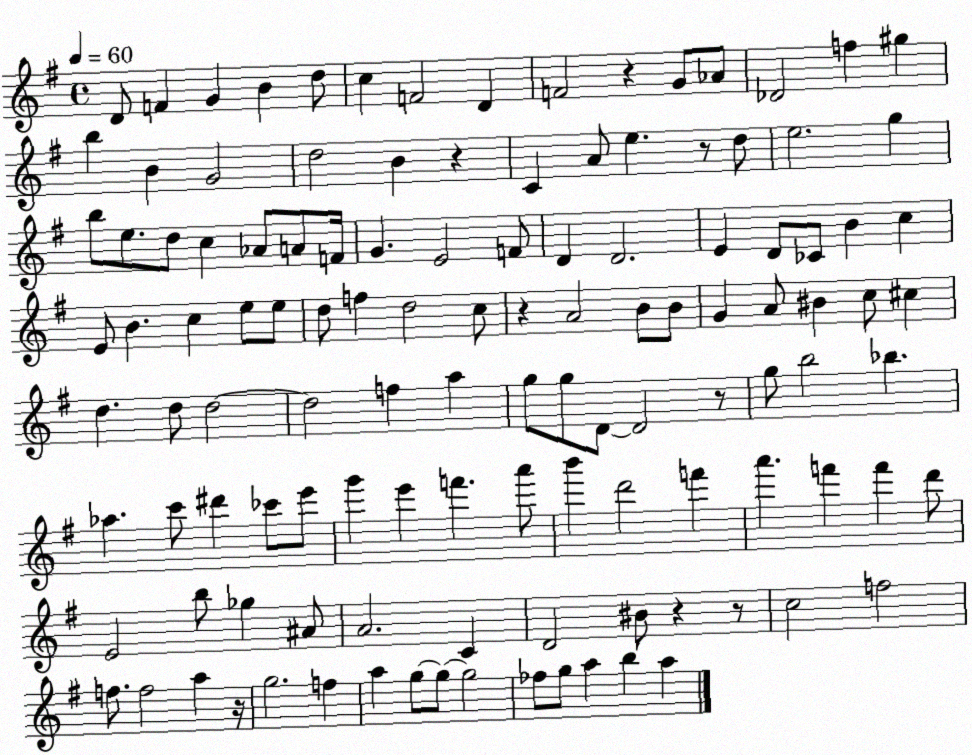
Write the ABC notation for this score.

X:1
T:
M:C
L:1/8
Q:1/4=60
K:G
D =F2 G2 B2 d | c2 =F4 D2 | =F4 z2 G _A | _D4 =f2 ^g2 |
b2 B2 G4 | d4 B2 z2 | C2 A e3 z d | e6 g2 |
b e3/2 d c2 _A =A =F/2 | G3 E4 =F | D2 D6 | E2 D _C B2 =c2 |
E B3 c2 e e | d =f2 d4 c | z2 A4 B B | G2 A ^B2 c ^c2 |
d3 d d4- | d4 =f2 a2 | g g D- D4 z | g b4 _b3 |
_a3 c' ^d'2 _c' e' | g'2 e'2 =f'3 a' | b'2 d'4 =f'2 | a'3 =f'2 =f'2 d' |
E4 b _g2 ^A | A6 C2 | D4 ^B z2 z | c4 =f4 |
=f3/2 =f4 a2 z/2 | g6 =f2 | a2 g- g- g4 | _f g a2 b2 a2 |]